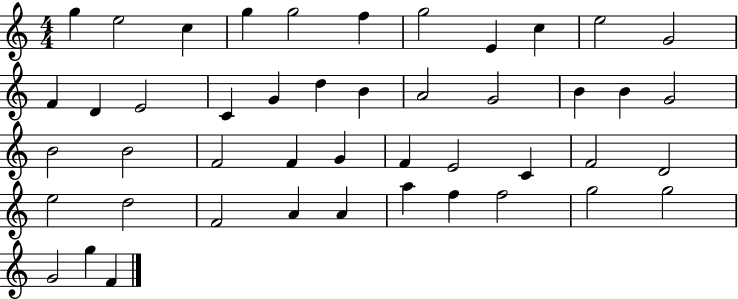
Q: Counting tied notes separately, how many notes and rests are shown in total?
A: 46